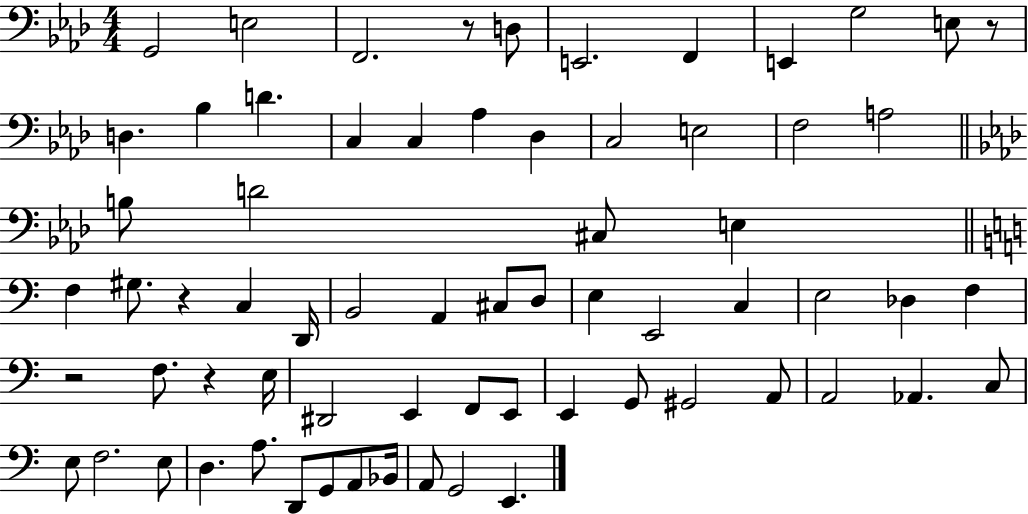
{
  \clef bass
  \numericTimeSignature
  \time 4/4
  \key aes \major
  g,2 e2 | f,2. r8 d8 | e,2. f,4 | e,4 g2 e8 r8 | \break d4. bes4 d'4. | c4 c4 aes4 des4 | c2 e2 | f2 a2 | \break \bar "||" \break \key f \minor b8 d'2 cis8 e4 | \bar "||" \break \key a \minor f4 gis8. r4 c4 d,16 | b,2 a,4 cis8 d8 | e4 e,2 c4 | e2 des4 f4 | \break r2 f8. r4 e16 | dis,2 e,4 f,8 e,8 | e,4 g,8 gis,2 a,8 | a,2 aes,4. c8 | \break e8 f2. e8 | d4. a8. d,8 g,8 a,8 bes,16 | a,8 g,2 e,4. | \bar "|."
}